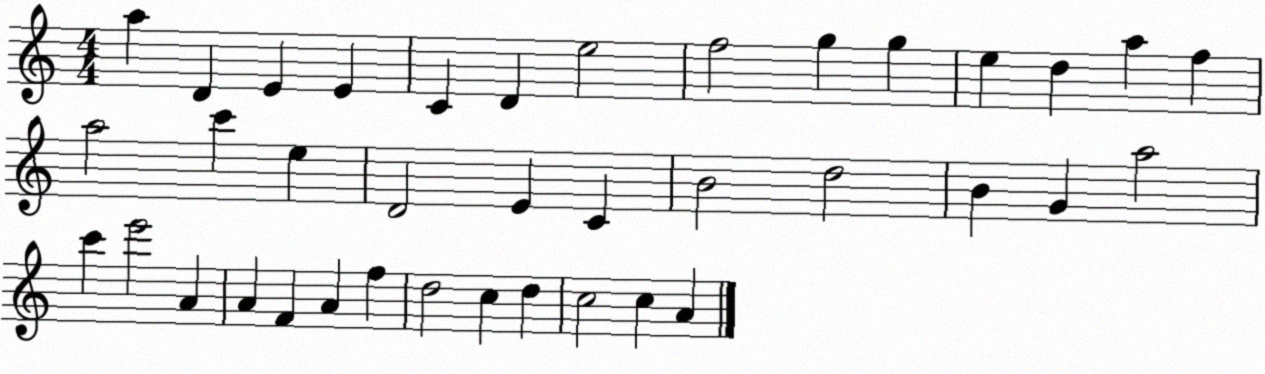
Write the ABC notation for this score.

X:1
T:
M:4/4
L:1/8
K:C
a2 D2 E2 E2 | C2 D2 e4 | f4 g2 g2 | e2 d2 a2 f2 |
a4 c'2 e2 | D4 E2 C2 | B4 d4 | B2 G2 a4 |
c'2 e'4 A2 | A2 F2 A2 f2 | d4 c2 d2 | c4 c2 A2 |]